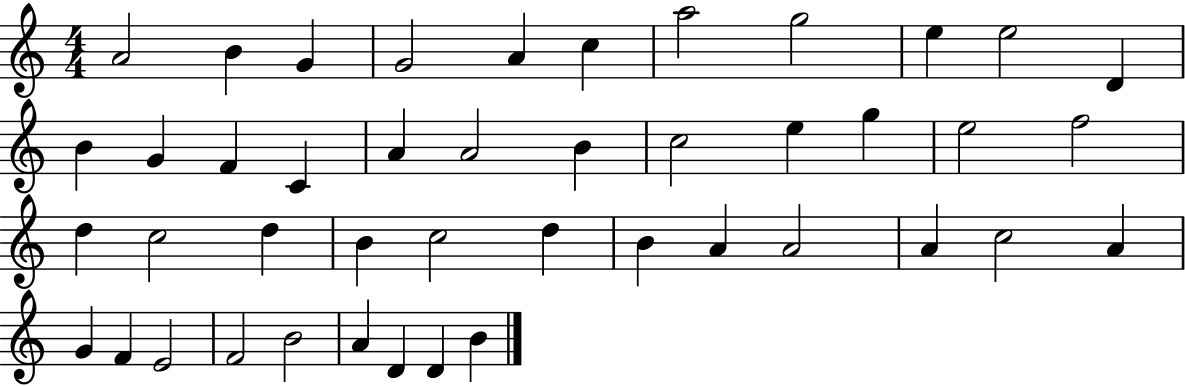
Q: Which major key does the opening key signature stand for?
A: C major